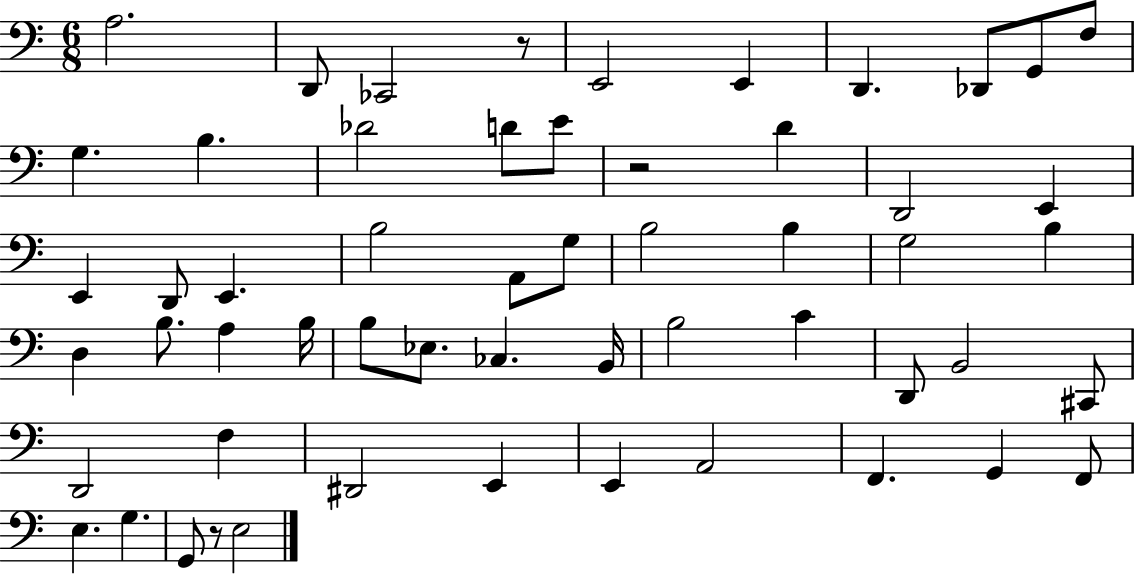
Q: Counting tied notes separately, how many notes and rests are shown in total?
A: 56